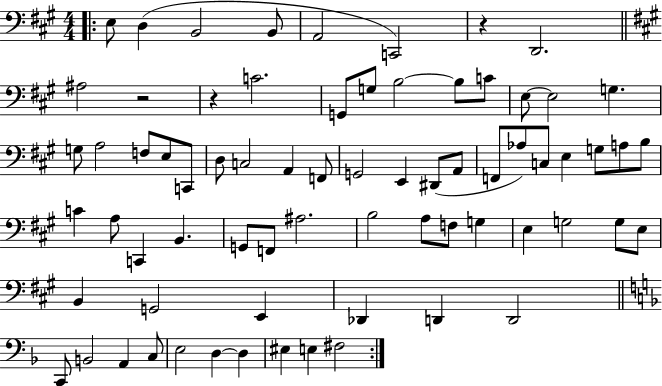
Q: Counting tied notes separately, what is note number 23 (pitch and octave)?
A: D3